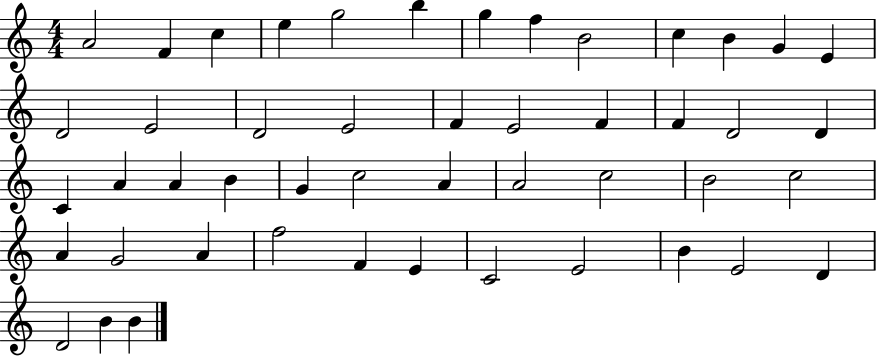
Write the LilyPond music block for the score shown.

{
  \clef treble
  \numericTimeSignature
  \time 4/4
  \key c \major
  a'2 f'4 c''4 | e''4 g''2 b''4 | g''4 f''4 b'2 | c''4 b'4 g'4 e'4 | \break d'2 e'2 | d'2 e'2 | f'4 e'2 f'4 | f'4 d'2 d'4 | \break c'4 a'4 a'4 b'4 | g'4 c''2 a'4 | a'2 c''2 | b'2 c''2 | \break a'4 g'2 a'4 | f''2 f'4 e'4 | c'2 e'2 | b'4 e'2 d'4 | \break d'2 b'4 b'4 | \bar "|."
}